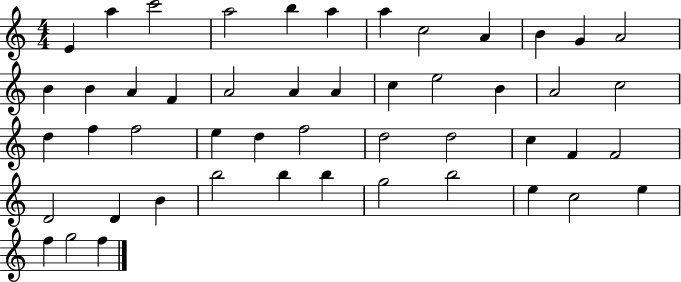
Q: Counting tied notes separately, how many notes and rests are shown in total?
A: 49